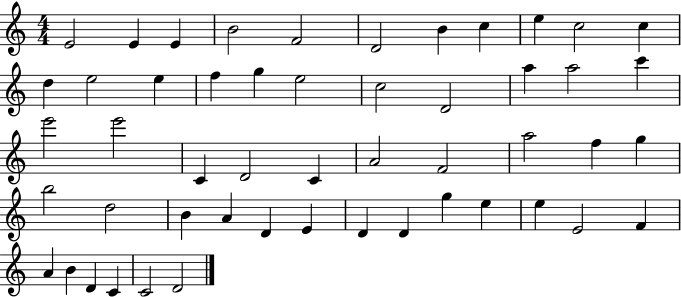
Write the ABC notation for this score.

X:1
T:
M:4/4
L:1/8
K:C
E4 E2 E2 | B4 F4 | D4 B2 c2 | e2 c4 c2 |
d2 e4 e2 | f2 g2 e4 | c4 D4 | a2 a4 c'2 |
e'4 e'4 | C2 D4 C2 | A4 F4 | a4 f2 g2 |
b4 d4 | B2 A2 D2 E2 | D2 D2 g2 e2 | e2 E4 F2 |
A2 B2 D2 C2 | C4 D4 |]